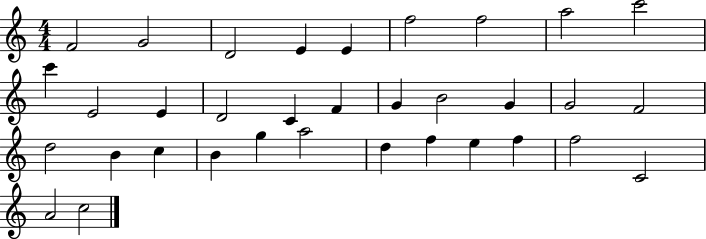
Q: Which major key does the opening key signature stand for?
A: C major